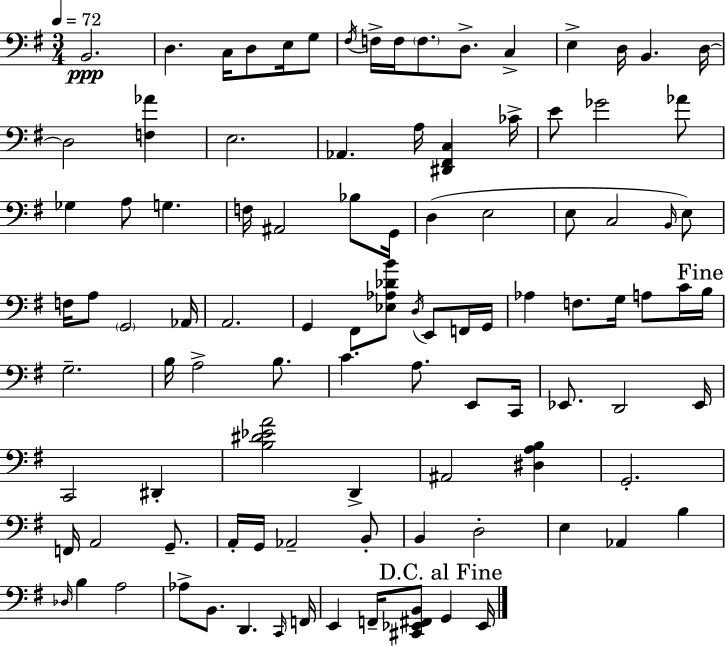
B2/h. D3/q. C3/s D3/e E3/s G3/e {F#3/s} F3/s F3/s F3/e. D3/e. C3/q E3/q D3/s B2/q. D3/s D3/h [F3,Ab4]/q E3/h. Ab2/q. A3/s [D#2,F#2,C3]/q Cb4/s E4/e Gb4/h Ab4/e Gb3/q A3/e G3/q. F3/s A#2/h Bb3/e G2/s D3/q E3/h E3/e C3/h {B2/s} E3/e F3/s A3/e G2/h Ab2/s A2/h. G2/q F#2/e [Eb3,Ab3,Db4,B4]/e {D3/s} E2/e F2/s G2/s Ab3/q F3/e. G3/s A3/e C4/s B3/s G3/h. B3/s A3/h B3/e. C4/q. A3/e. E2/e C2/s Eb2/e. D2/h Eb2/s C2/h D#2/q [B3,D#4,Eb4,A4]/h D2/q A#2/h [D#3,A3,B3]/q G2/h. F2/s A2/h G2/e. A2/s G2/s Ab2/h B2/e B2/q D3/h E3/q Ab2/q B3/q {Db3/s} B3/q A3/h Ab3/e B2/e. D2/q. {C2/s} F2/s E2/q F2/s [C#2,Eb2,F#2,B2]/e G2/q Eb2/s